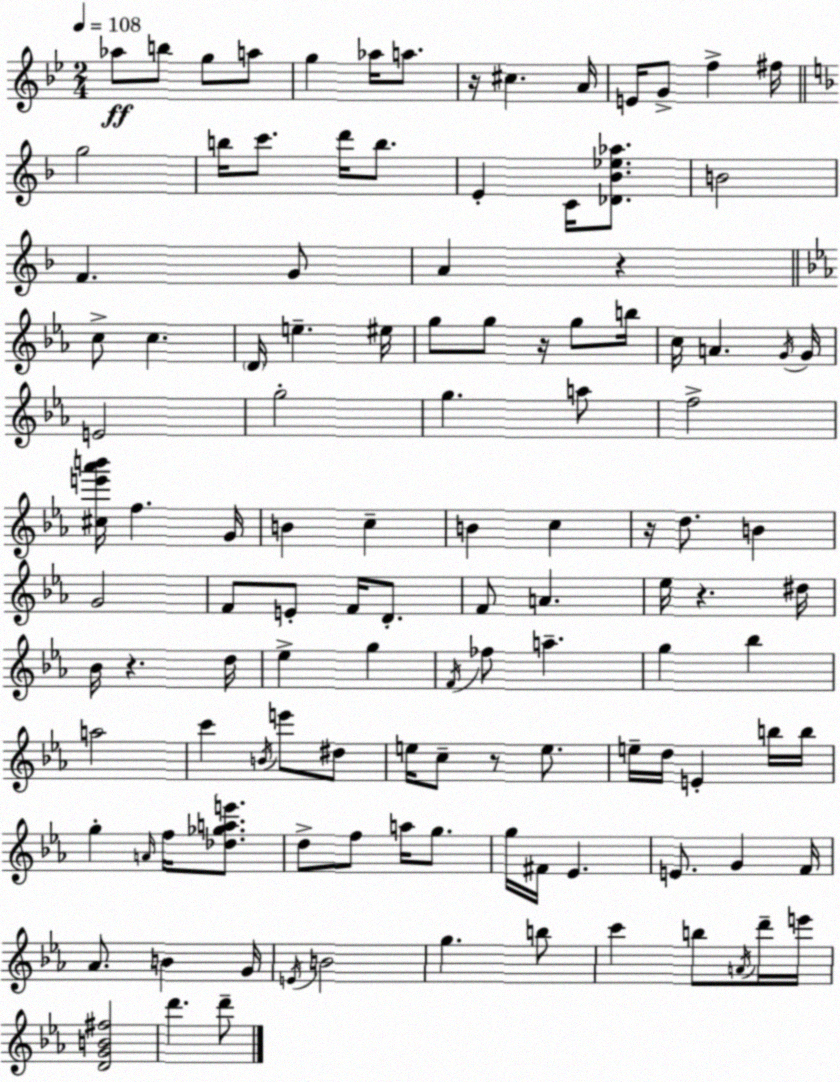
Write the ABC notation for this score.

X:1
T:
M:2/4
L:1/8
Q:1/4=108
K:Bb
!ff!_a =b g =a | g2 _a/2 =a3/2 | z/2 ^c3 A/2 | =E/2 !accent!G !accent!f2 ^f/2 ||
K:Dm
g4 | =b/2 c'3/2 d'/2 =b3/2 | .E2 C/2 [_DB_e_a]3/2 | =B4 |
F3 G | A2 z2 ||
K:Eb
!accent!c c3 | D/2 !tenuto!=e3 ^e/2 | g g z/2 g =b/2 | c/2 =A3 {/G/2} G/2 |
=E4 | .g4 | g3 =a | !accent!f4 |
[^c=e'a'=b']/2 f3 G/2 | =B2 !tenuto!c2 | =B2 c2 | z/2 d3/2 =B2 |
G4 | F .=E F/2 .D3/2 | F =A3 | e/2 z3 ^d/2 |
B/2 z3 d/2 | !accent!e2 g2 | {/F/2} _f !tenuto!=a3 | g2 b2 |
=a4 | c'2 {/=B/2} =e' ^d | =e/2 !tenuto!c z =e3/2 | !tenuto!=e/2 d/2 .=E2 =b/2 =b/2 |
.g2 {=A/2} f/2 [_d_g=a=e']3/2 | !accent!d f =a/2 g3/2 | g/2 ^F/2 E3 | =E3/2 G2 F/2 |
A3/2 =B2 G/2 | {/=E/2} =B4 | g3 =b | c'2 =b {/=A/2} !tenuto!d'/2 =e'/2 |
[DG=B^f]4 | d'3 !tenuto!d' |]